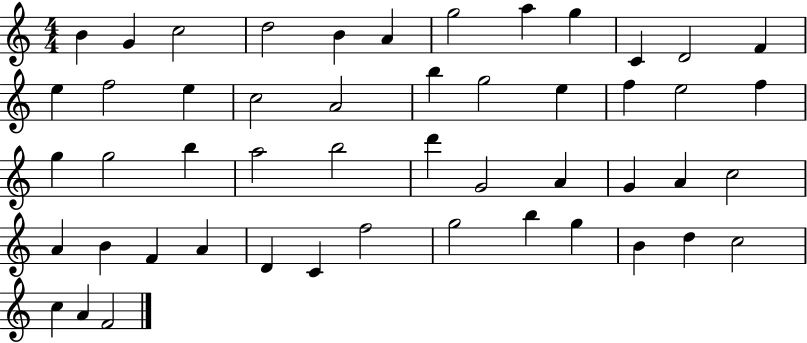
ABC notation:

X:1
T:
M:4/4
L:1/8
K:C
B2 G2 c4 | d4 B2 A2 | g4 a2 g2 | C2 D4 F2 |
e2 f4 e2 | c4 A4 | b2 g4 e2 | f2 e4 f2 |
g2 g4 b2 | a4 b4 | d'2 G4 A2 | G2 A2 c4 |
A2 B2 F2 A2 | D2 C2 f4 | g4 b2 g2 | B2 d2 c4 |
c2 A2 F4 |]